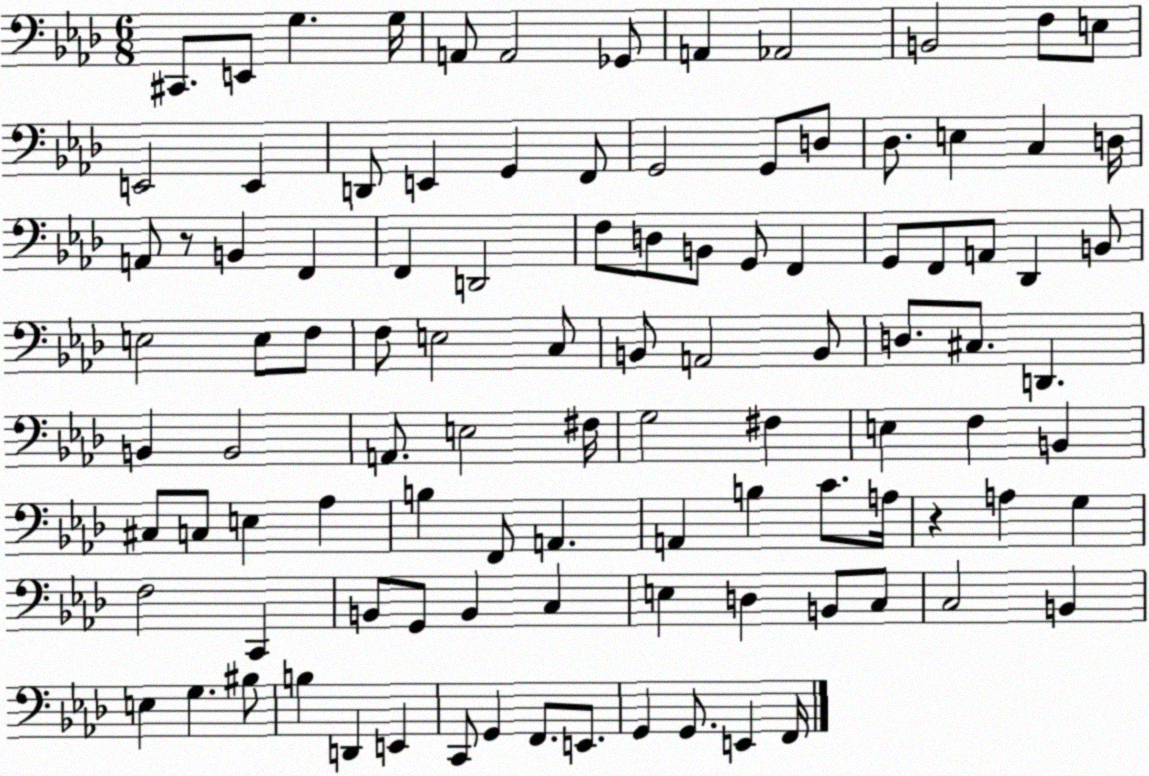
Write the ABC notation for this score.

X:1
T:
M:6/8
L:1/8
K:Ab clef=bass
^C,,3/2 =E,, G,3 G,/2 | =A,, =A,,4 _G,, | =A,,2 _A,,4 | =B,,4 F, =E, |
=E,,4 =E,,2 | =D,, =E,,2 G,,2 F,, | G,,4 G,, =D, | D,3/2 =E,2 C,2 =D,/2 |
=A,, z =B,,2 F,,2 | F,,2 =D,,4 | F, =D, =B,, G,, F,,2 | G,, F,, =A,, D,,2 =B,, |
=E,4 =E, F, | F, =E,4 C, | =B,, =A,,4 =B,, | =D,3/2 ^C,3/2 =D,,3 |
=B,,2 =B,,4 | =A,,3/2 =E,4 ^F,/2 | G,4 ^F,2 | =E,2 F,2 =B,,2 |
^C, =C, =E,2 A,2 | =B,2 F,, =A,,3 | =A,,2 =B,2 C3/2 =A,/2 | z2 =A,2 G,2 |
F,4 C,,2 | =B,, G,, =B,,2 C,2 | =E,2 =D,2 =B,, C, | C,4 =B,,2 |
=E,2 G,3 ^B, | =B,2 =D,,2 =E,,2 | C,, G,,2 F,,3/2 =E,,3/2 | G,,2 G,,3/2 =E,,2 F,,/2 |]